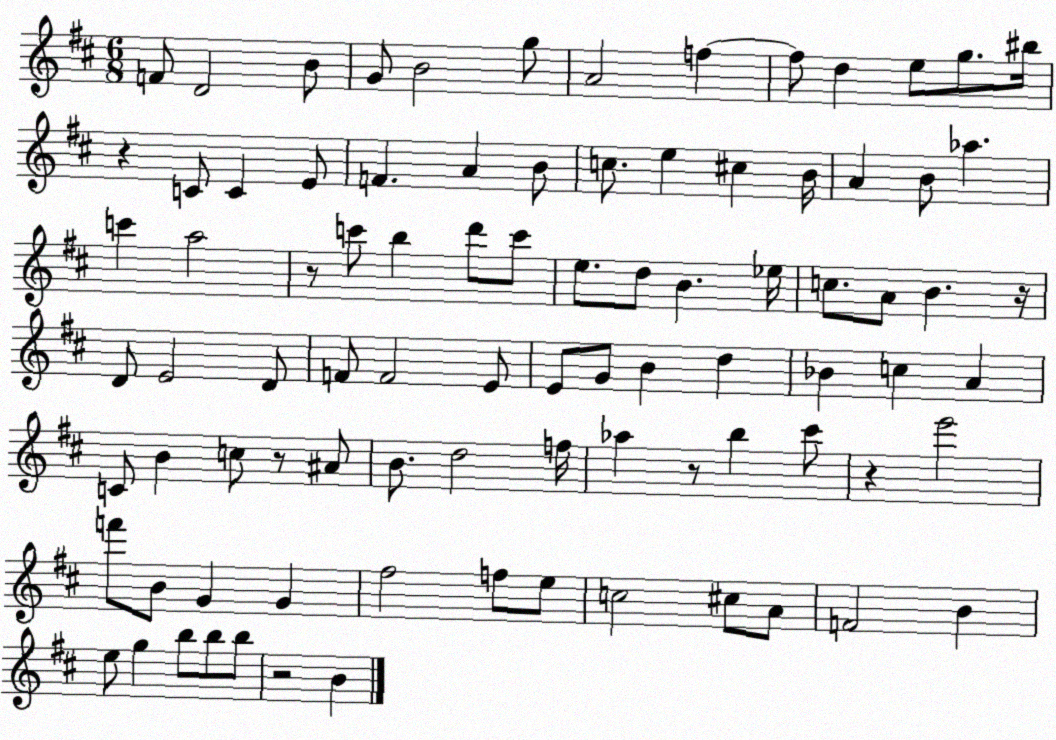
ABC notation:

X:1
T:
M:6/8
L:1/8
K:D
=F D4 B | G B4 g | A4 =f2- | =f d2 e g3/2 ^b/2 |
z2 =C =C2 E | =F3 A2 B | =c3/2 e2 ^c2 B/2 | A2 B _a3 |
=c'2 a4 | z =c' b2 d' =c' | e3/2 d B3 _e/2 | =c3/2 A B3 z/2 |
D E4 D | =F =F4 E | E G B2 d2 | _B2 =c2 A2 |
=C B2 =c z ^A | B3/2 d4 =f/2 | _a2 z b2 c' | z2 e'4 |
=f' B G2 G2 | f4 =f e | =c4 ^c A | =F4 B2 |
e g2 b b b | z4 B2 |]